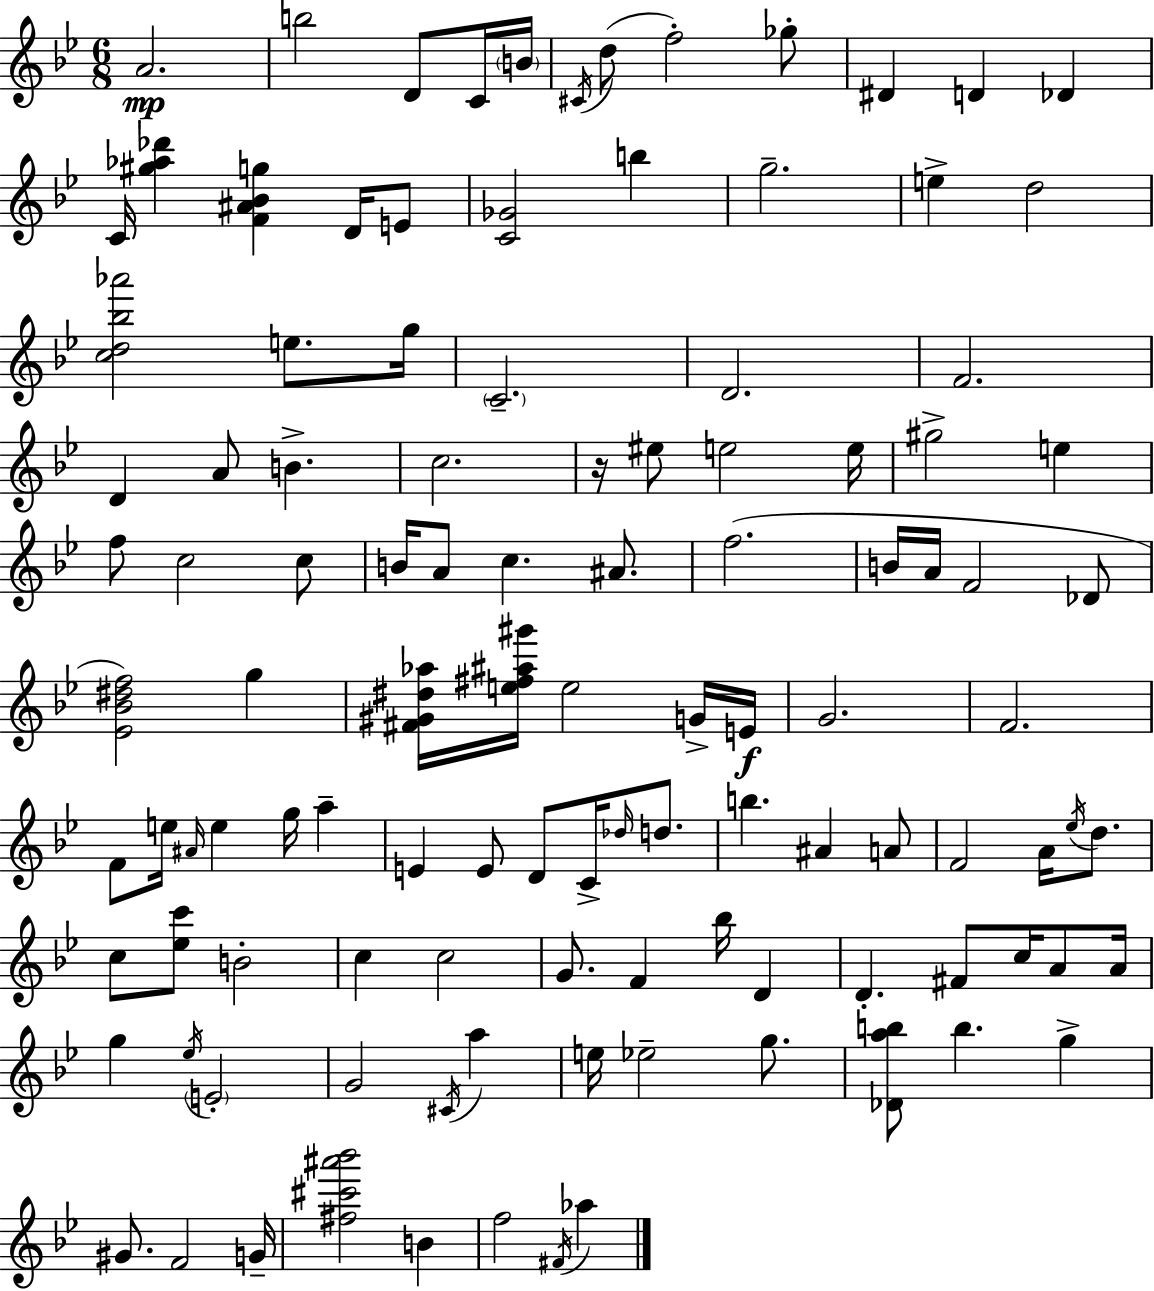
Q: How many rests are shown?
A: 1